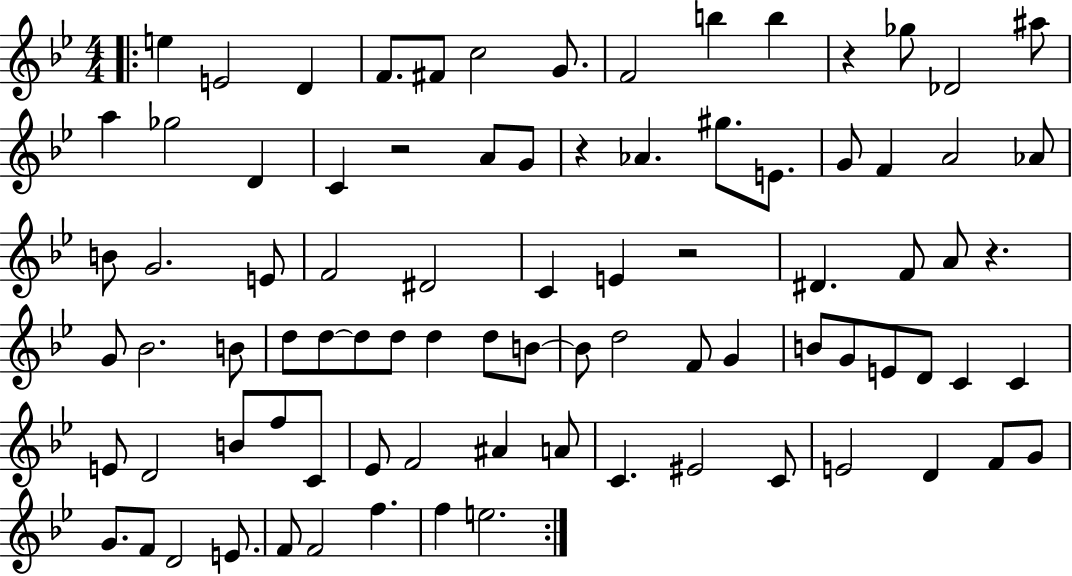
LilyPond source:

{
  \clef treble
  \numericTimeSignature
  \time 4/4
  \key bes \major
  \repeat volta 2 { \bar ".|:" e''4 e'2 d'4 | f'8. fis'8 c''2 g'8. | f'2 b''4 b''4 | r4 ges''8 des'2 ais''8 | \break a''4 ges''2 d'4 | c'4 r2 a'8 g'8 | r4 aes'4. gis''8. e'8. | g'8 f'4 a'2 aes'8 | \break b'8 g'2. e'8 | f'2 dis'2 | c'4 e'4 r2 | dis'4. f'8 a'8 r4. | \break g'8 bes'2. b'8 | d''8 d''8~ d''8 d''8 d''4 d''8 b'8~ | b'8 d''2 f'8 g'4 | b'8 g'8 e'8 d'8 c'4 c'4 | \break e'8 d'2 b'8 f''8 c'8 | ees'8 f'2 ais'4 a'8 | c'4. eis'2 c'8 | e'2 d'4 f'8 g'8 | \break g'8. f'8 d'2 e'8. | f'8 f'2 f''4. | f''4 e''2. | }
}